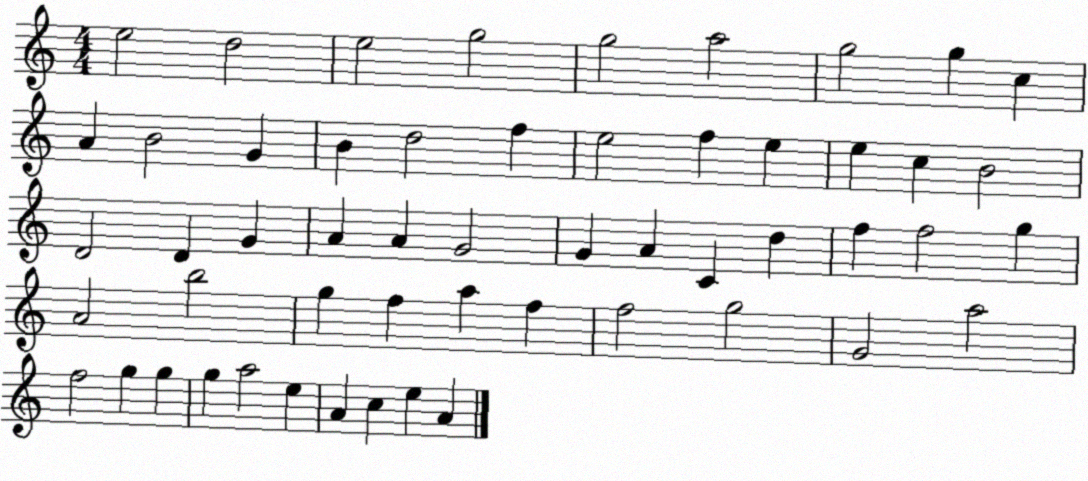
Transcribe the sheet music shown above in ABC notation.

X:1
T:
M:4/4
L:1/8
K:C
e4 d4 | e4 g4 | g4 a4 | g4 g2 c2 |
A2 B4 G2 | B2 d4 f2 | e4 f2 e2 | e2 c2 B4 |
D4 D2 G2 | A2 A2 G4 | G2 A2 C2 d2 | f2 f4 g2 |
A4 b4 | g2 f2 a2 f2 | f4 g4 | G4 a4 |
f4 g2 g2 | g2 a4 e2 | A2 c2 e2 A2 |]